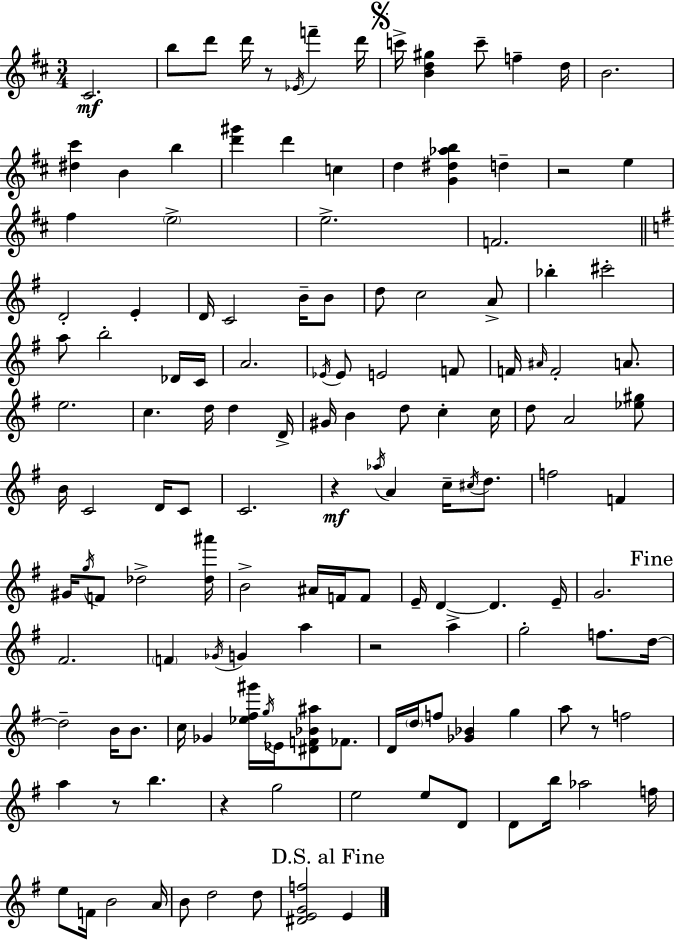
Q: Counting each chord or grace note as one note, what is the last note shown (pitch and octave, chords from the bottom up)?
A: E4